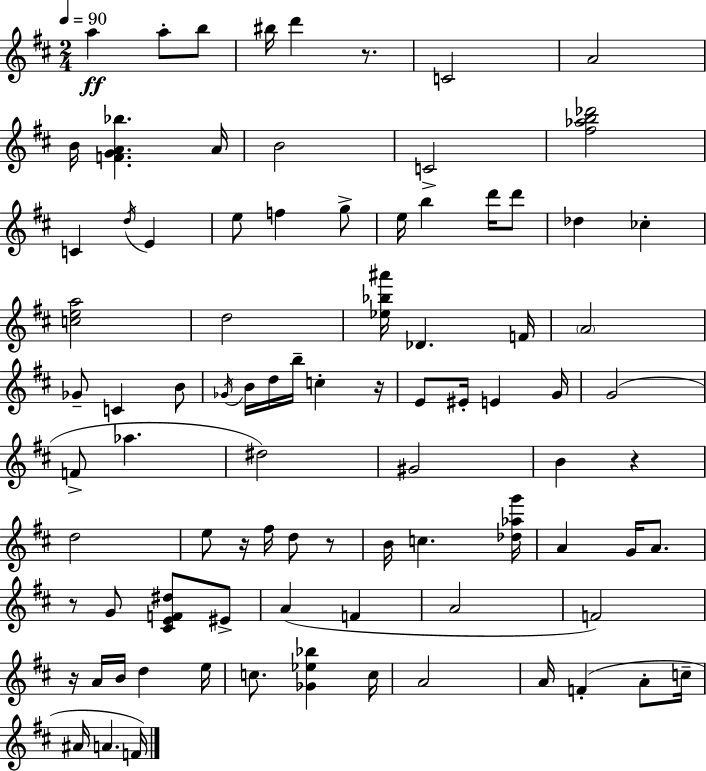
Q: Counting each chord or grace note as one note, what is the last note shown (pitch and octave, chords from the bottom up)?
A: F4